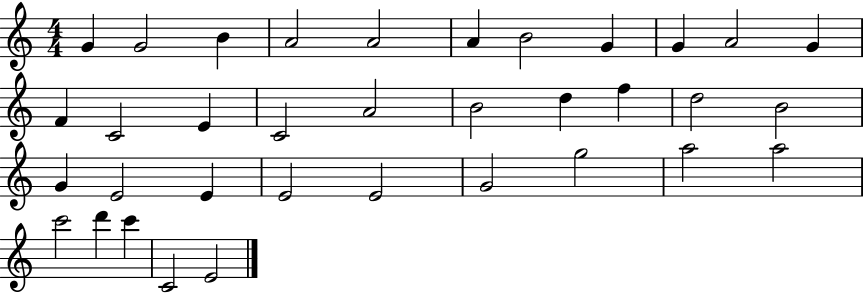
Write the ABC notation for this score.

X:1
T:
M:4/4
L:1/8
K:C
G2 G4 B2 | A4 A4 | A2 B4 G2 | G2 A4 G2 |
F2 C4 E2 | C4 A4 | B4 d2 f2 | d4 B4 |
G2 E4 E2 | E4 E4 | G4 g4 | a4 a4 |
c'4 d'2 c'2 | C4 E4 |]